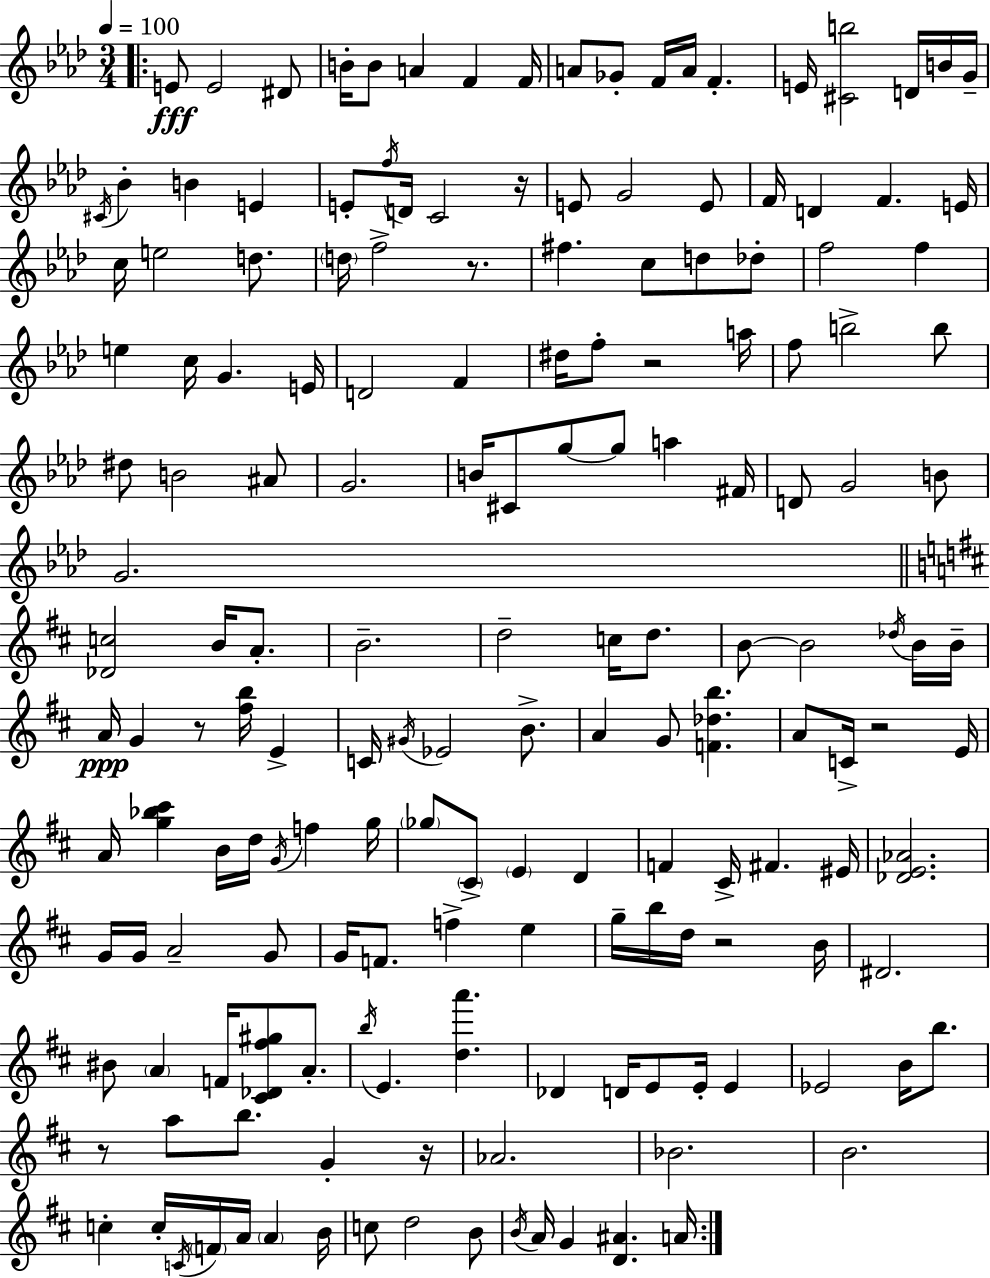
X:1
T:
M:3/4
L:1/8
Q:1/4=100
K:Ab
|: !fff!=E =E4 ^D | .=B/2 =B =A2 F2 F/2 | =A ._G F/2 =A/2 .F3 | =E/2 [^C=b]4 =D/2 =B/2 !tenuto!G/2 |
{/^C/2} .B2 =B2 =E2 | .=E {/f/2} =D/2 C4 z/2 | =E G4 =E | F/2 =D2 F3 =E/2 |
c/2 =e4 =d3/2 | =d/2 !accent!f4 z3/2 | ^f3 c =d ._d | f4 f2 |
=e2 c/2 G3 =E/2 | =D4 F2 | ^d/2 .f z4 =a/2 | f !accent!=b4 =b |
^d =B4 ^A | G6 | =B/2 ^C g- g =a2 ^F/2 | =D G4 =B |
G6 ||
K:D
[_D=c]4 B/2 .A3/2 | !tenuto!B6 | !tenuto!d4 =c/2 d3/2 | B- B4 {/_d/2} B/2 !tenuto!B/2 |
!ppp!A/2 G2 z [fb]/2 !accent!E2 | =C/2 {/^G/2} _E4 !accent!B3/2 | A2 G [=F_db]3 | A !accent!=C/2 z4 E/2 |
A/2 [g_bc']2 =B/2 d/2 {/G/2} =f2 g/2 | _g !accent!C E2 D2 | =F2 !accent!C/2 ^F3 ^E/2 | [_DE_A]6 |
G/2 G/2 !tenuto!A4 G | G/2 =F3/2 !accent!=f2 e2 | !tenuto!g/2 b/2 d/2 z4 B/2 | ^D6 |
^B A2 =F/2 [C_D^f^g] .A3/2 | {/b/2} E3 [da']3 | _D2 =D/2 E .E/2 E2 | _E4 B/2 b3/2 |
z a b3/2 .G2 z/2 | _A6 | _B6 | B6 |
.=c2 .=c/2 {/=C/2} =F/2 A/2 A2 B/2 | =c d4 B | {/B/2} A/2 G2 [D^A]3 =A/2 :|